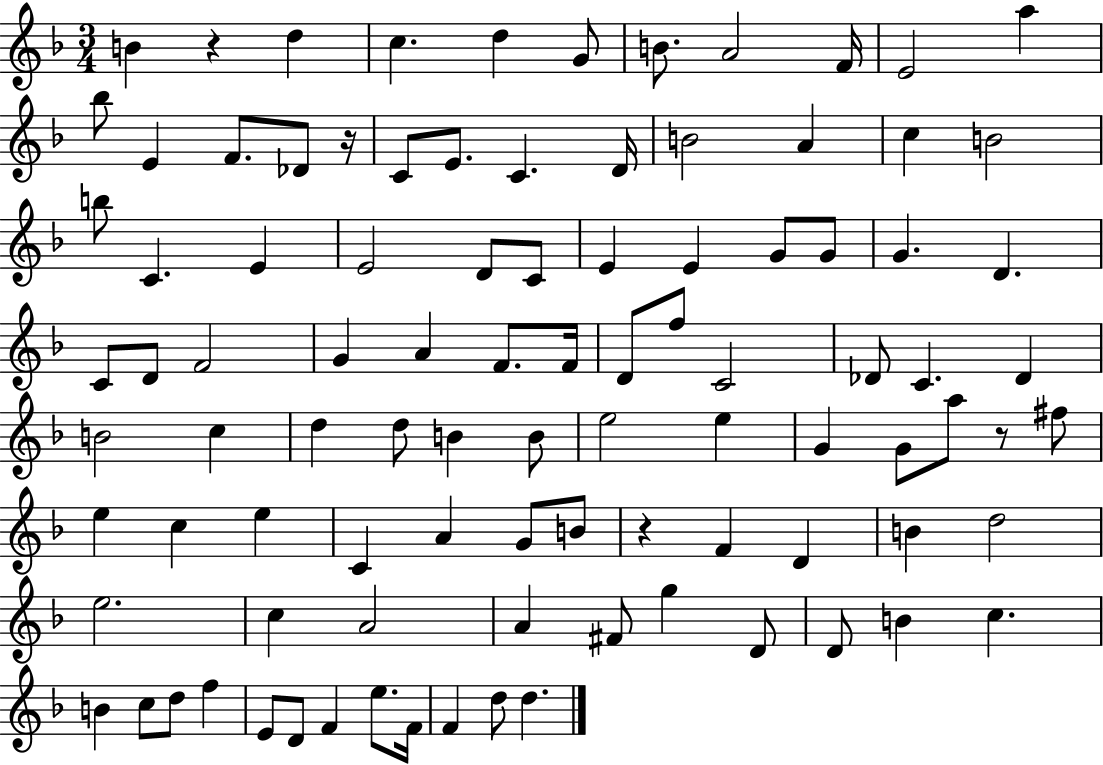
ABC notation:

X:1
T:
M:3/4
L:1/8
K:F
=B2 z2 d2 | c3 d2 G | =B3/2 A4 F/2 | E4 a2 |
b E2 F3/2 _D z/2 | C E3/2 C3 D/2 | =B4 A2 | c2 =B4 |
=b C3 E2 | E4 D C | E2 E2 G G | G3 D3 |
C D F4 | G2 A2 F3/2 F/2 | D f C4 | _D C3 _D2 |
=B4 c2 | d2 d =B2 =B | e4 e2 | G2 G a z ^f |
e2 c2 e2 | C2 A2 G =B | z2 F2 D2 | =B2 d4 |
e6 | c2 A4 | A2 ^F g2 D | D =B2 c3 |
=B2 c d f2 | E D F2 e3/2 F/2 | F2 d d3 |]